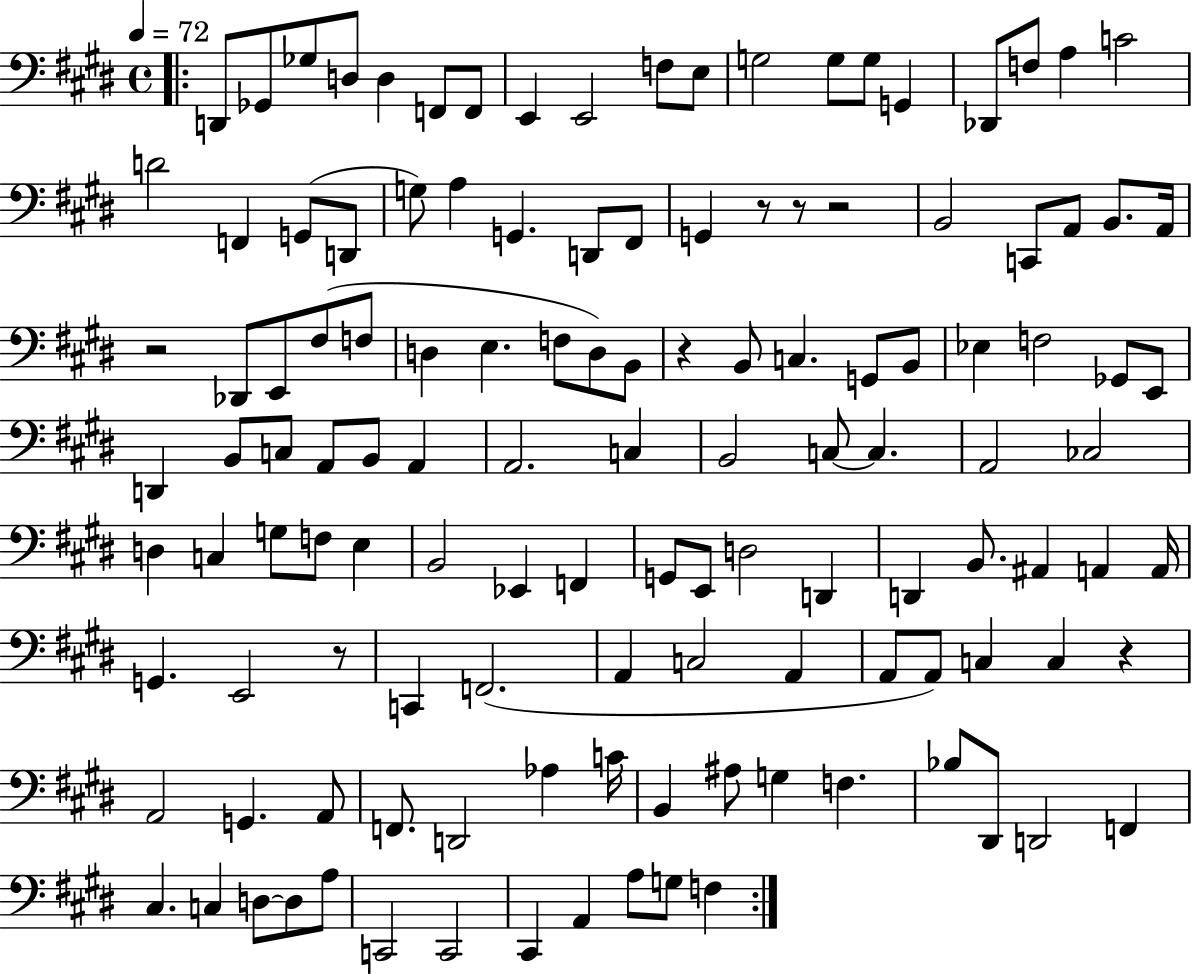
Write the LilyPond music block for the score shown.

{
  \clef bass
  \time 4/4
  \defaultTimeSignature
  \key e \major
  \tempo 4 = 72
  \repeat volta 2 { \bar ".|:" d,8 ges,8 ges8 d8 d4 f,8 f,8 | e,4 e,2 f8 e8 | g2 g8 g8 g,4 | des,8 f8 a4 c'2 | \break d'2 f,4 g,8( d,8 | g8) a4 g,4. d,8 fis,8 | g,4 r8 r8 r2 | b,2 c,8 a,8 b,8. a,16 | \break r2 des,8 e,8 fis8( f8 | d4 e4. f8 d8) b,8 | r4 b,8 c4. g,8 b,8 | ees4 f2 ges,8 e,8 | \break d,4 b,8 c8 a,8 b,8 a,4 | a,2. c4 | b,2 c8~ c4. | a,2 ces2 | \break d4 c4 g8 f8 e4 | b,2 ees,4 f,4 | g,8 e,8 d2 d,4 | d,4 b,8. ais,4 a,4 a,16 | \break g,4. e,2 r8 | c,4 f,2.( | a,4 c2 a,4 | a,8 a,8) c4 c4 r4 | \break a,2 g,4. a,8 | f,8. d,2 aes4 c'16 | b,4 ais8 g4 f4. | bes8 dis,8 d,2 f,4 | \break cis4. c4 d8~ d8 a8 | c,2 c,2 | cis,4 a,4 a8 g8 f4 | }
}